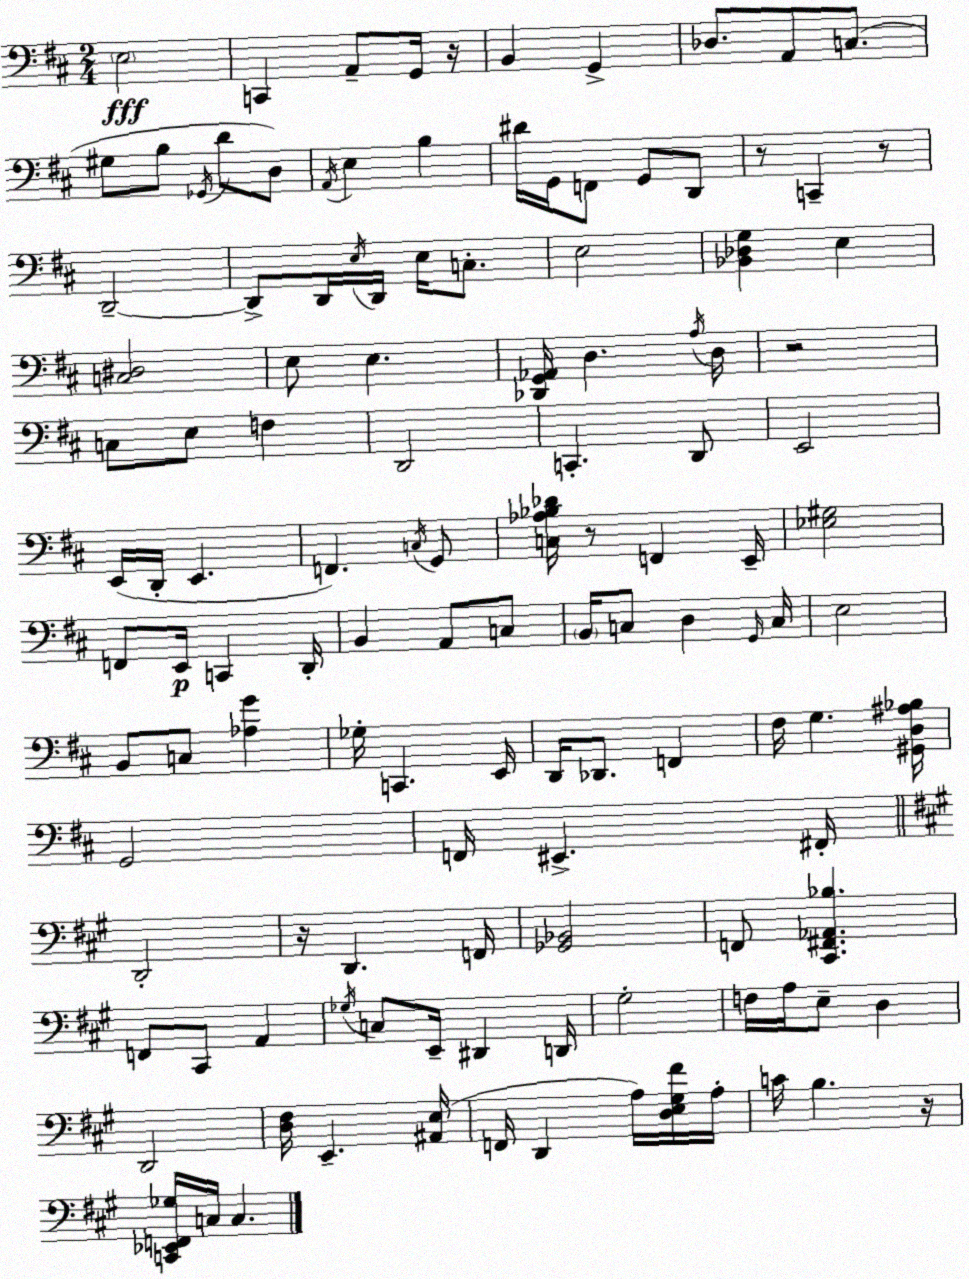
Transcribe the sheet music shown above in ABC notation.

X:1
T:
M:2/4
L:1/8
K:D clef=bass
!fff!E,4 | =C,,2 !tenuto!A,, G,,/2 z/2 | B,,2 !accent!G,,2 | _D,3/2 A,, (=C,3/2 |
^G, B, {/_G,,/2} D D,) | {/A,,/2} E,2 B,2 | ^D/2 G,,/2 =F,, G,, =D,, | z !tenuto!=C,,2 z |
!tenuto!D,,4- | !accent!D,, D,,/2 {/E,/2} D,,/2 E,/2 .=C,3/2 | E,4 | [_B,,_D,G,]2 E,2 |
[=C,^D,]4 | E, E,3 | [_D,,G,,_A,,]/2 =D,3 {/=A,/2} =D,/2 | z4 |
=C, E, =F,2 | D,,4 | .=C,,3 D,, | E,,4 |
(E,,/2 .D,,/2 E,,3 | =F,,3) {/=C,/2} G,, | [=C,_A,_B,_D]/2 z =F,,2 !tenuto!E,,/2 | [_E,^G,]4 |
=F,, !p!E,,/2 =C,,2 .D,,/2 | B,,2 A,, =C, | B,,/2 =C, D,2 {G,,/2} =C,/2 | E,4 |
B,, =C, [_A,G]2 | ._G,/2 =C,,3 E,,/2 | D,,/2 _D,,3/2 =F,,2 | F,/2 G,3 [^G,,D,^A,_B,]/2 |
G,,4 | =F,,/2 !accent!^E,,3 .^F,,/2 ||
K:A clef=bass
.D,,4 | z/2 D,,3 =F,,/2 | [_G,,_B,,]4 | =F,, [C,,^F,,_A,,_B,]3 |
=F,, C,, A,,2 | {/_G,/2} =C, !tenuto!E,,/2 ^D,,2 =D,,/2 | .G,4 | =F,/2 A,/2 !tenuto!E, D,2 |
D,,4 | [D,F,]/2 !tenuto!E,,3 ([^A,,E,]/2 | =F,,/2 D,,2 A,/2) [D,E,G,^F]/2 .A,/2 | =C/2 B,3 z/2 |
[=C,,_E,,=F,,_G,]/2 =C,/2 =C,3 |]